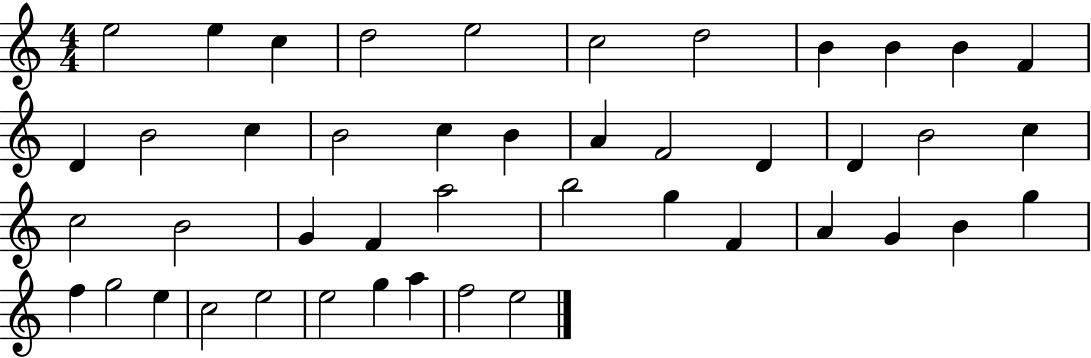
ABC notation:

X:1
T:
M:4/4
L:1/8
K:C
e4 e2 c2 | d4 e4 | c4 d4 | B2 B2 B2 F2 |
D2 B4 c2 | B4 c2 B2 | A2 F4 D2 | D2 B4 c2 |
c4 B4 | G2 F2 a4 | b4 g2 F2 | A2 G2 B2 g2 |
f2 g4 e2 | c4 e4 | e4 g2 a2 | f4 e4 |]